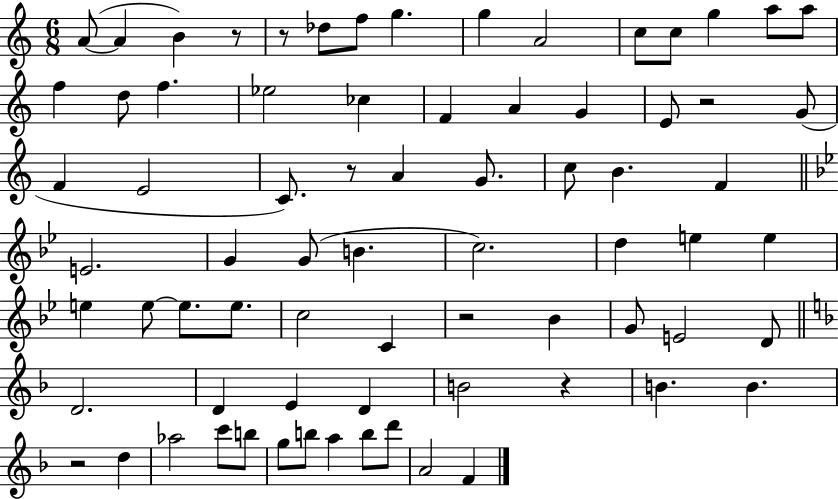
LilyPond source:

{
  \clef treble
  \numericTimeSignature
  \time 6/8
  \key c \major
  a'8~( a'4 b'4) r8 | r8 des''8 f''8 g''4. | g''4 a'2 | c''8 c''8 g''4 a''8 a''8 | \break f''4 d''8 f''4. | ees''2 ces''4 | f'4 a'4 g'4 | e'8 r2 g'8( | \break f'4 e'2 | c'8.) r8 a'4 g'8. | c''8 b'4. f'4 | \bar "||" \break \key g \minor e'2. | g'4 g'8( b'4. | c''2.) | d''4 e''4 e''4 | \break e''4 e''8~ e''8. e''8. | c''2 c'4 | r2 bes'4 | g'8 e'2 d'8 | \break \bar "||" \break \key d \minor d'2. | d'4 e'4 d'4 | b'2 r4 | b'4. b'4. | \break r2 d''4 | aes''2 c'''8 b''8 | g''8 b''8 a''4 b''8 d'''8 | a'2 f'4 | \break \bar "|."
}